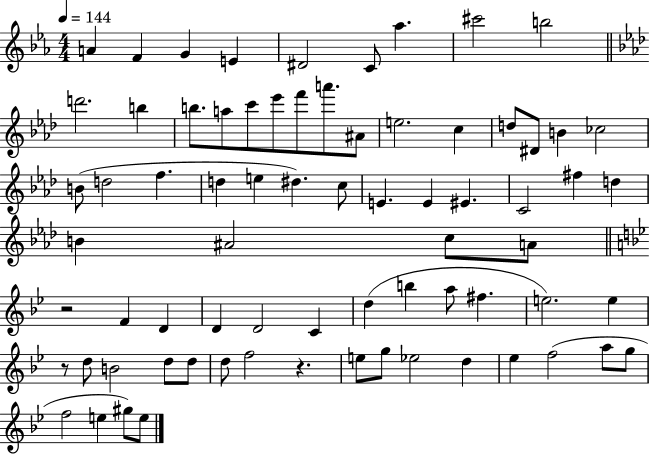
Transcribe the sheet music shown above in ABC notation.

X:1
T:
M:4/4
L:1/8
Q:1/4=144
K:Eb
=A2 F2 G2 =E2 | ^D4 C a3 | ^c'4 =b4 ||
K:Ab
=d'6 =b2 | =b3/2 =a c' e' f' =a'3/2 ^A | =e6 c2 | =d ^D =B2 _c4 |
(=B =d4 f3 | =d2 =e2 ^d3) c | =E3 =E2 ^E3 | C4 ^f2 =d2 |
=B2 ^A4 c =A ||
K:Bb
z4 F2 D2 | D2 D4 C2 | (d2 =b2 a ^f3 | =e6) =e2 |
z d =B4 d d | d f4 z3 | =e g _e4 d2 | e2 (f4 a g |
f4 =e2 ^g) =e |]